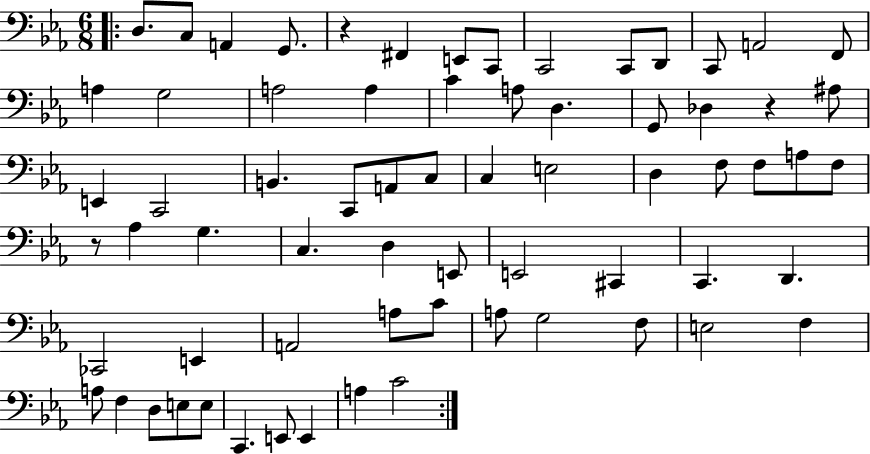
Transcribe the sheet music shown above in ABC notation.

X:1
T:
M:6/8
L:1/8
K:Eb clef=bass
|: D,3/2 C, =A,,2 G,,3/2 | z2 ^F,,2 =E,, C,, | C,,4 C,, D,, | C,, =A,,4 F,, |
=A,2 G,4 | =A,4 =A,2 | C2 =A, D,3 | G,, _D,2 z2 ^A, |
=E,,2 C,,4 | =B,,3 C,, =A,, C, | C,2 =E,4 | D,2 F, F, =A, F, |
z A,2 G,3 | C,3 D,2 =E,, | =E,,4 ^C,,2 | C,,3 D,,3 |
_C,,4 =E,,2 | =A,,4 =A, C | =A, G,4 F, | =E,4 F,2 |
=A, F,2 D, =E, =E, | C,,3 =E,, =E,,2 | =A,2 C4 :|